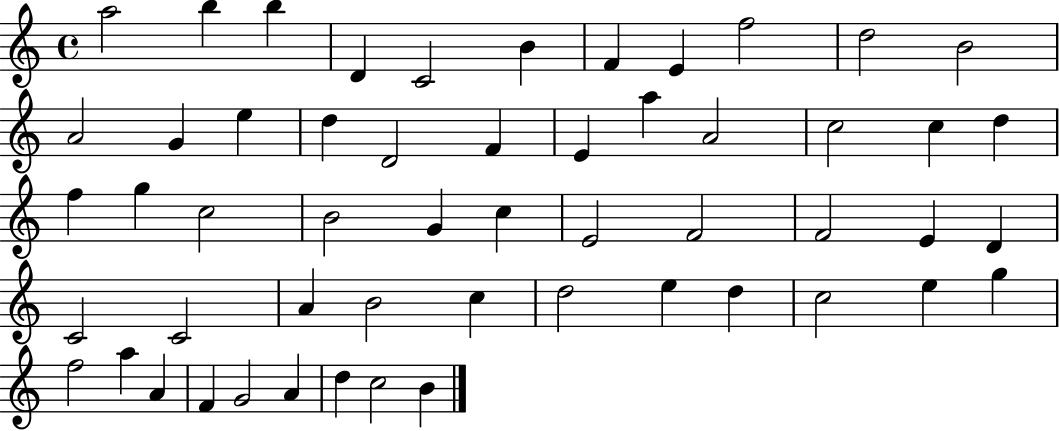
{
  \clef treble
  \time 4/4
  \defaultTimeSignature
  \key c \major
  a''2 b''4 b''4 | d'4 c'2 b'4 | f'4 e'4 f''2 | d''2 b'2 | \break a'2 g'4 e''4 | d''4 d'2 f'4 | e'4 a''4 a'2 | c''2 c''4 d''4 | \break f''4 g''4 c''2 | b'2 g'4 c''4 | e'2 f'2 | f'2 e'4 d'4 | \break c'2 c'2 | a'4 b'2 c''4 | d''2 e''4 d''4 | c''2 e''4 g''4 | \break f''2 a''4 a'4 | f'4 g'2 a'4 | d''4 c''2 b'4 | \bar "|."
}